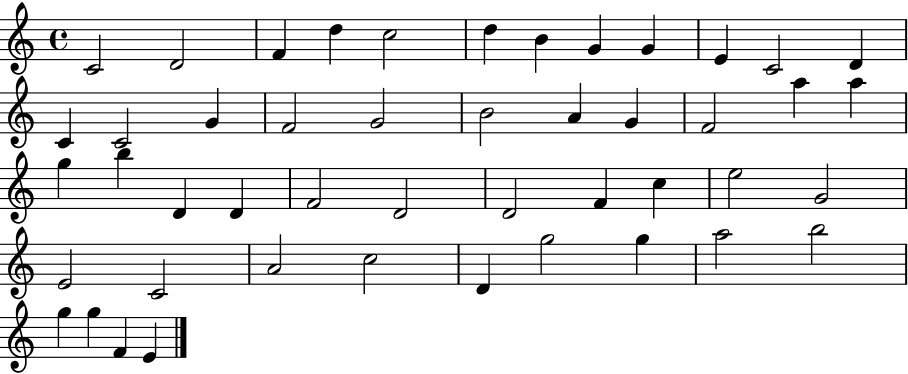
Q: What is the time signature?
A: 4/4